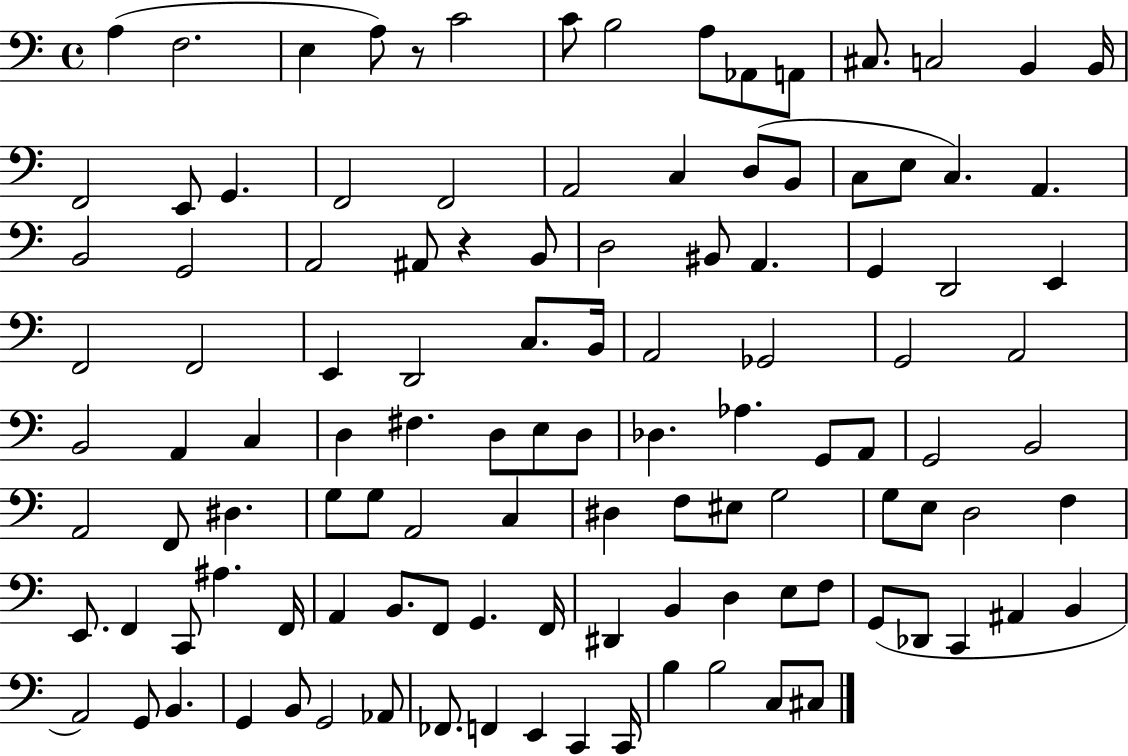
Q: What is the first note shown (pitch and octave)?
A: A3